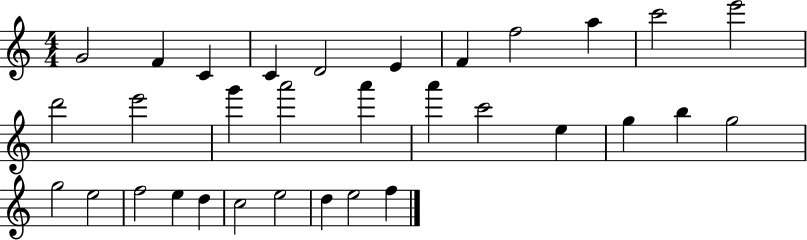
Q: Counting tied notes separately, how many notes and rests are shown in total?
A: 32